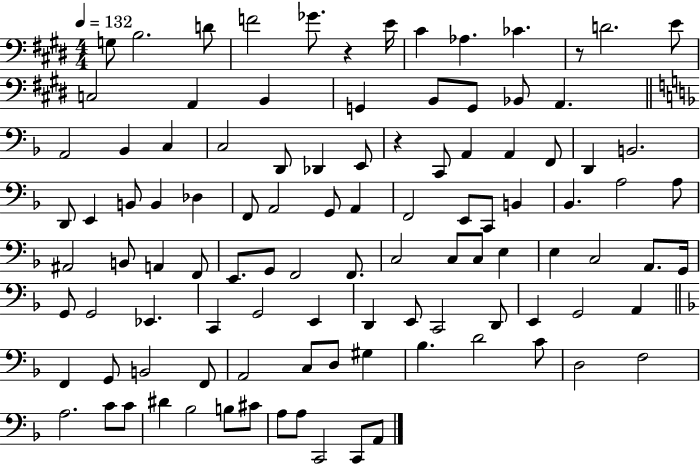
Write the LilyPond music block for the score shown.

{
  \clef bass
  \numericTimeSignature
  \time 4/4
  \key e \major
  \tempo 4 = 132
  g8 b2. d'8 | f'2 ges'8. r4 e'16 | cis'4 aes4. ces'4. | r8 d'2. e'8 | \break c2 a,4 b,4 | g,4 b,8 g,8 bes,8 a,4. | \bar "||" \break \key d \minor a,2 bes,4 c4 | c2 d,8 des,4 e,8 | r4 c,8 a,4 a,4 f,8 | d,4 b,2. | \break d,8 e,4 b,8 b,4 des4 | f,8 a,2 g,8 a,4 | f,2 e,8 c,8 b,4 | bes,4. a2 a8 | \break ais,2 b,8 a,4 f,8 | e,8. g,8 f,2 f,8. | c2 c8 c8 e4 | e4 c2 a,8. g,16 | \break g,8 g,2 ees,4. | c,4 g,2 e,4 | d,4 e,8 c,2 d,8 | e,4 g,2 a,4 | \break \bar "||" \break \key f \major f,4 g,8 b,2 f,8 | a,2 c8 d8 gis4 | bes4. d'2 c'8 | d2 f2 | \break a2. c'8 c'8 | dis'4 bes2 b8 cis'8 | a8 a8 c,2 c,8 a,8 | \bar "|."
}